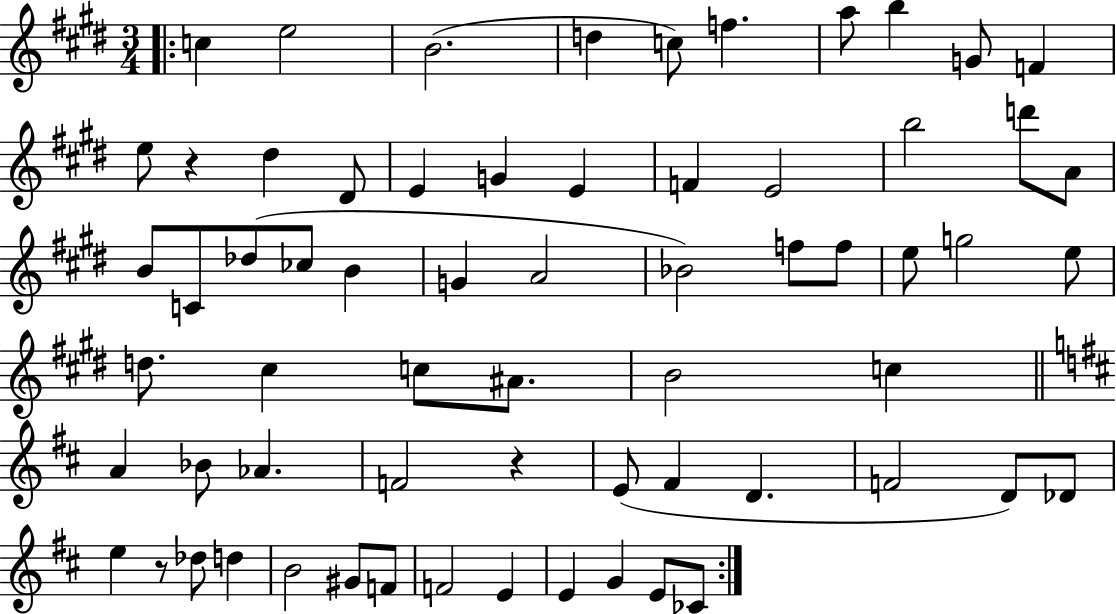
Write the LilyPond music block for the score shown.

{
  \clef treble
  \numericTimeSignature
  \time 3/4
  \key e \major
  \repeat volta 2 { \bar ".|:" c''4 e''2 | b'2.( | d''4 c''8) f''4. | a''8 b''4 g'8 f'4 | \break e''8 r4 dis''4 dis'8 | e'4 g'4 e'4 | f'4 e'2 | b''2 d'''8 a'8 | \break b'8 c'8 des''8( ces''8 b'4 | g'4 a'2 | bes'2) f''8 f''8 | e''8 g''2 e''8 | \break d''8. cis''4 c''8 ais'8. | b'2 c''4 | \bar "||" \break \key d \major a'4 bes'8 aes'4. | f'2 r4 | e'8( fis'4 d'4. | f'2 d'8) des'8 | \break e''4 r8 des''8 d''4 | b'2 gis'8 f'8 | f'2 e'4 | e'4 g'4 e'8 ces'8 | \break }
}